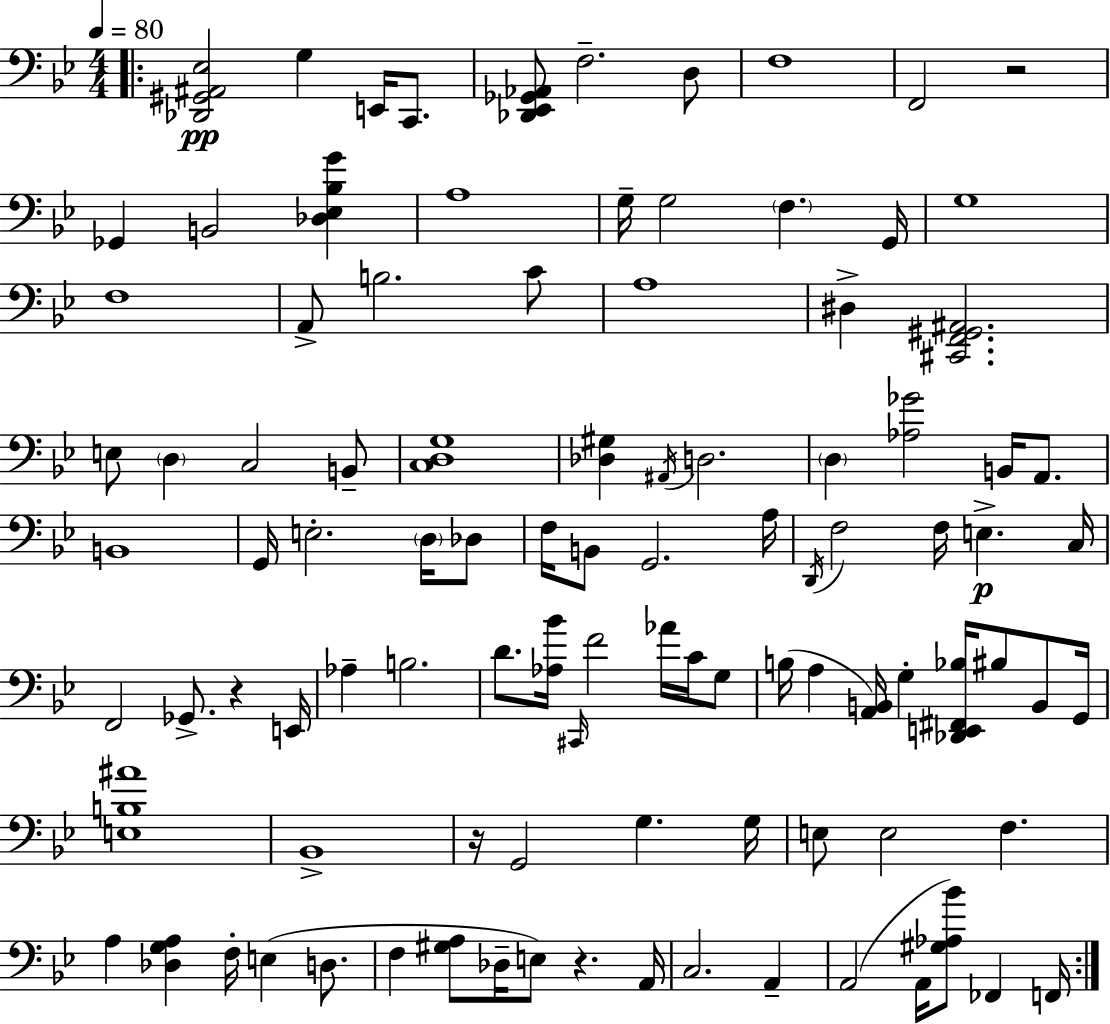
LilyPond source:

{
  \clef bass
  \numericTimeSignature
  \time 4/4
  \key bes \major
  \tempo 4 = 80
  \repeat volta 2 { \bar ".|:" <des, gis, ais, ees>2\pp g4 e,16 c,8. | <des, ees, ges, aes,>8 f2.-- d8 | f1 | f,2 r2 | \break ges,4 b,2 <des ees bes g'>4 | a1 | g16-- g2 \parenthesize f4. g,16 | g1 | \break f1 | a,8-> b2. c'8 | a1 | dis4-> <cis, f, gis, ais,>2. | \break e8 \parenthesize d4 c2 b,8-- | <c d g>1 | <des gis>4 \acciaccatura { ais,16 } d2. | \parenthesize d4 <aes ges'>2 b,16 a,8. | \break b,1 | g,16 e2.-. \parenthesize d16 des8 | f16 b,8 g,2. a16 | \acciaccatura { d,16 } f2 f16 e4.->\p c16 | \break f,2 ges,8.-> r4 e,16 | aes4-- b2. | d'8. <aes bes'>16 \grace { cis,16 } f'2 aes'16 c'16 g8 | b16( a4 <a, b,>16) g4-. <des, e, fis, bes>16 bis8 b,8 g,16 | \break <e b ais'>1 | bes,1-> | r16 g,2 g4. g16 | e8 e2 f4. | \break a4 <des g a>4 f16-. e4( d8. | f4 <gis a>8 des16-- e8) r4. a,16 | c2. a,4-- | a,2( a,16 <gis aes bes'>8) fes,4 f,16 | \break }
}